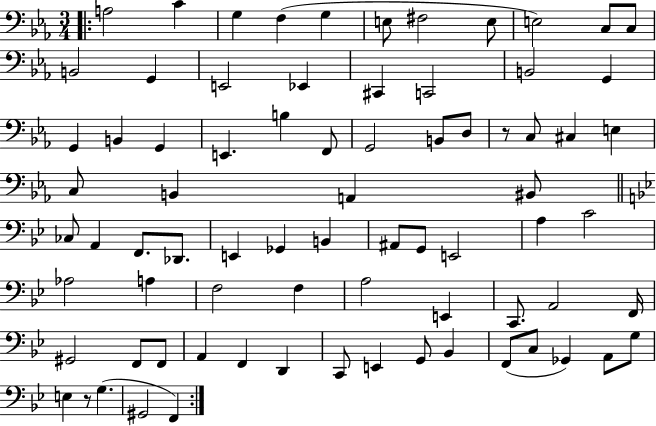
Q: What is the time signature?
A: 3/4